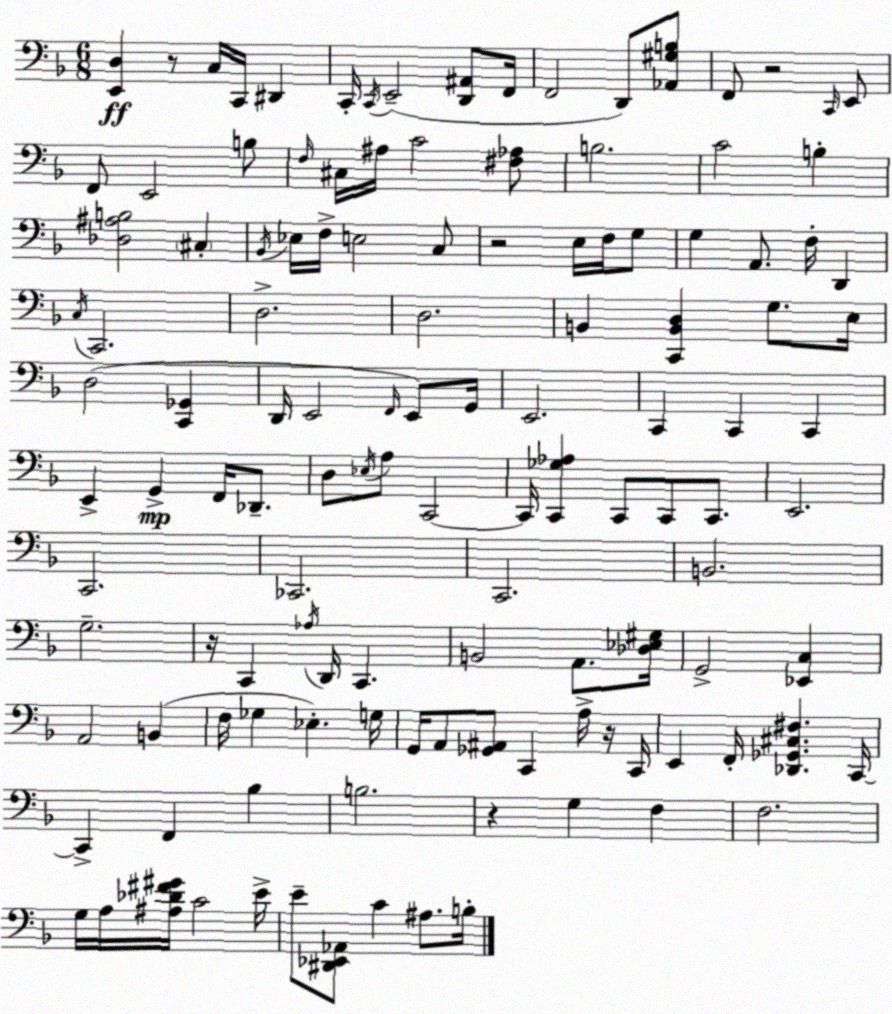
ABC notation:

X:1
T:
M:6/8
L:1/8
K:F clef=bass
!ff![E,,D,]2 z C,/2 C,,/2 ^D,,2 | .C,,/2 {/C,,/2} (!tenuto!E,,4 [D,,^A,,] F,,/2 | F,,4 D,,) [_A,,^G,=B,] | F,, z4 {C,,/2} E,, |
F,, E,,4 =B, | {F,/2} ^C,/2 ^A,/2 =C4 [^F,_A,] | =B,6 | C4 .=B,2 |
[_D,^A,=B,]4 .^C,2 | {/B,,/2} _E,/2 !accent!F,/2 =E,4 C, | z4 E,/2 F,/2 G, | G,2 A,,3/2 .F,/2 D,,2 |
{/C,/2} C,,6 | !accent!D,6 | D,6 | =B,,2 [C,,=B,,D,]2 G,3/2 E,/2 |
(D,4 [C,,_G,,]2 | D,,/2 E,,4 {F,,/2} E,,) G,,/2 | E,,6 | C,,2 C,,2 C,,2 |
!accent!E,,2 !mp!!accent!G,,2 F,,/2 !tenuto!_D,,3/2 | D, {/_E,/2} A, C,,4- | C,,/2 [C,,_G,_A,]2 C,, C,, C,,3/2 | E,,6 |
C,,6 | _C,,6 | C,,6 | =B,,6 |
!tenuto!G,6 | z/2 C,,2 {/_A,/2} D,,/2 C,,3 | =B,,4 A,,3/2 [_D,_E,^G,]/2 | !accent!G,,4 [_E,,C,]2 |
A,,4 (=B,,2 | F,/2 _G,2 ._E,3) =G,/2 | G,,/2 A,, [_G,,^A,,] C,,2 !accent!=A,/2 z/2 C,,/2 | E,,2 .F,,/2 [_D,,_G,,^C,^F,]3 =C,,/2- |
!accent!C,,2 F,,2 B,2 | =B,6 | z2 G,2 F,2 | F,6 |
G,/2 A,/2 [^A,_D^F^G]/2 C4 !accent!E/2 | !tenuto!E [^D,,_E,,_A,,] C2 ^A,3/2 .=B,/2 |]